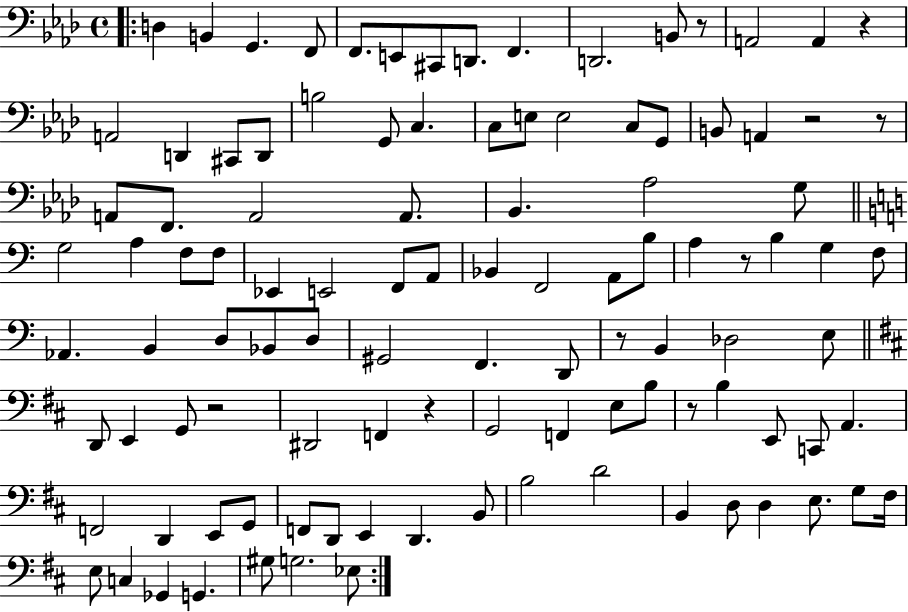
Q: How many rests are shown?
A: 9